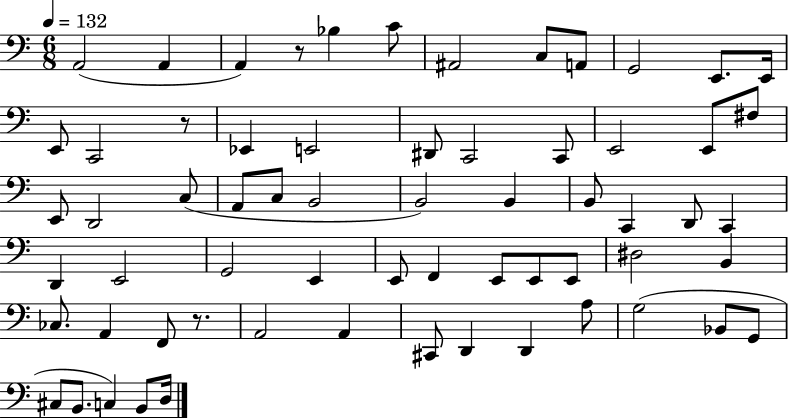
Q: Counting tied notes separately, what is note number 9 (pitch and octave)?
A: G2